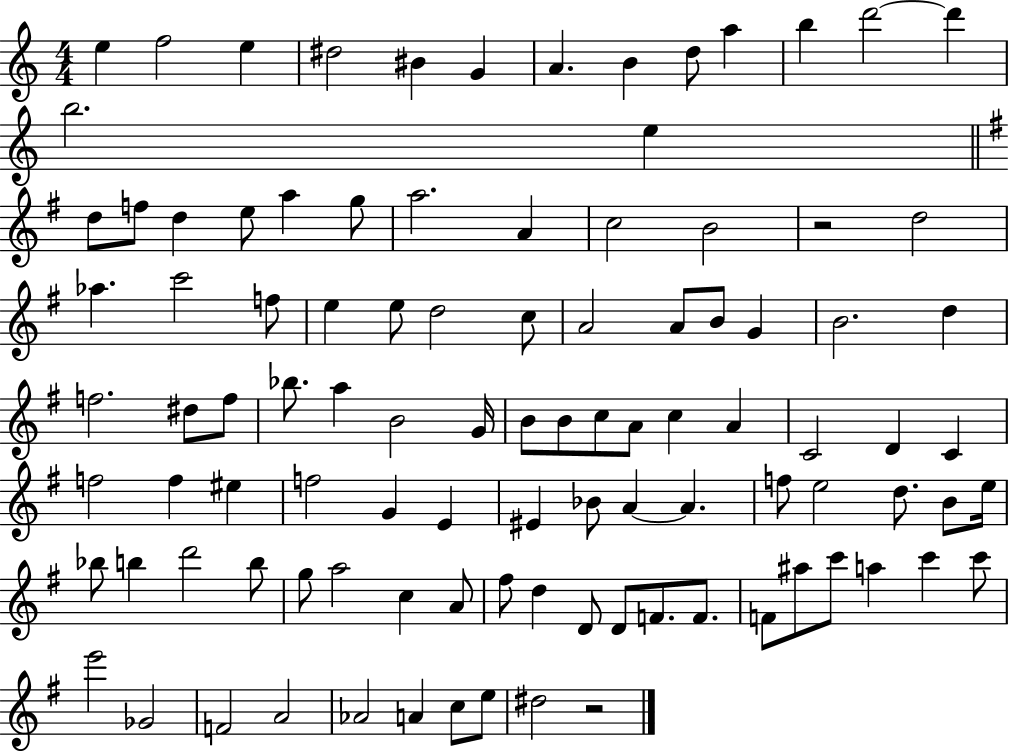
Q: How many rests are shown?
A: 2